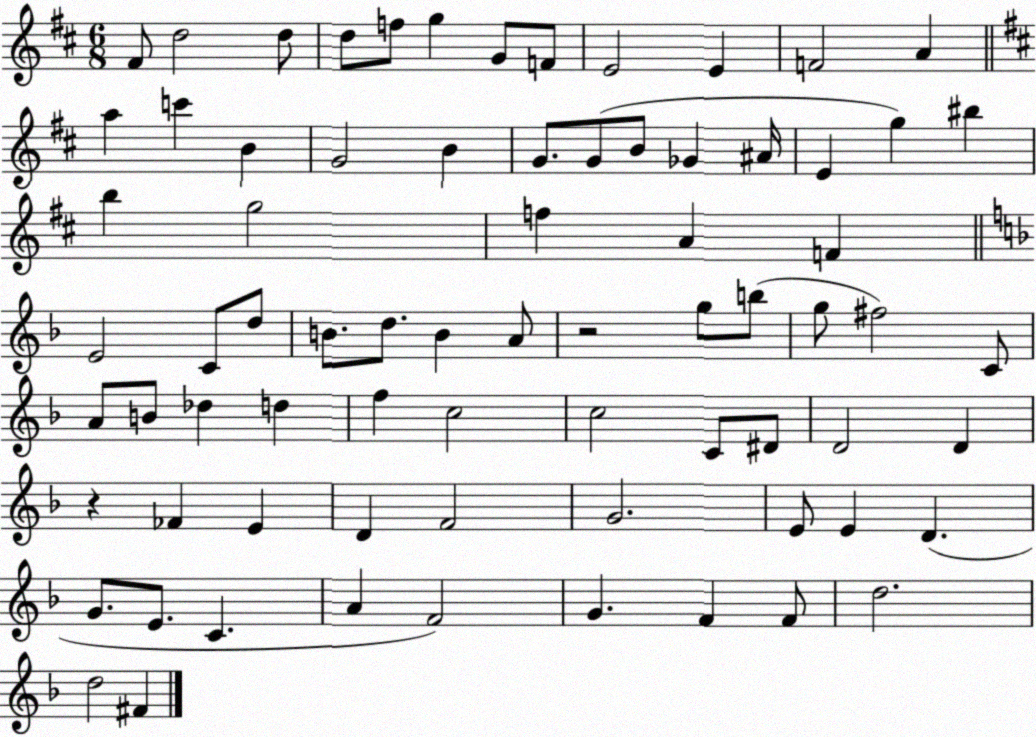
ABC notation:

X:1
T:
M:6/8
L:1/8
K:D
F d4 d | d =f g2 G =F | E4 E2 | =F4 A2 ||
K:Bm
a2 =c'2 B2 | G4 B2 | G3/2 (G B _G2 ^A/2 | E2 g2) ^b2 |
b2 g4 | =f2 A2 =F2 ||
K:Dm
E4 C d | =B3/2 d3/2 =B2 A | z4 g (=b | g ^f4) C |
A =B _d2 =d2 | f2 c4 | c4 C ^D | D4 D2 |
z2 _F2 E2 | D2 F4 | G6 | E E2 (D3 |
G3/2 E3/2 C3 | A2 F4) | G3 F2 F | d6 |
d4 ^F2 |]